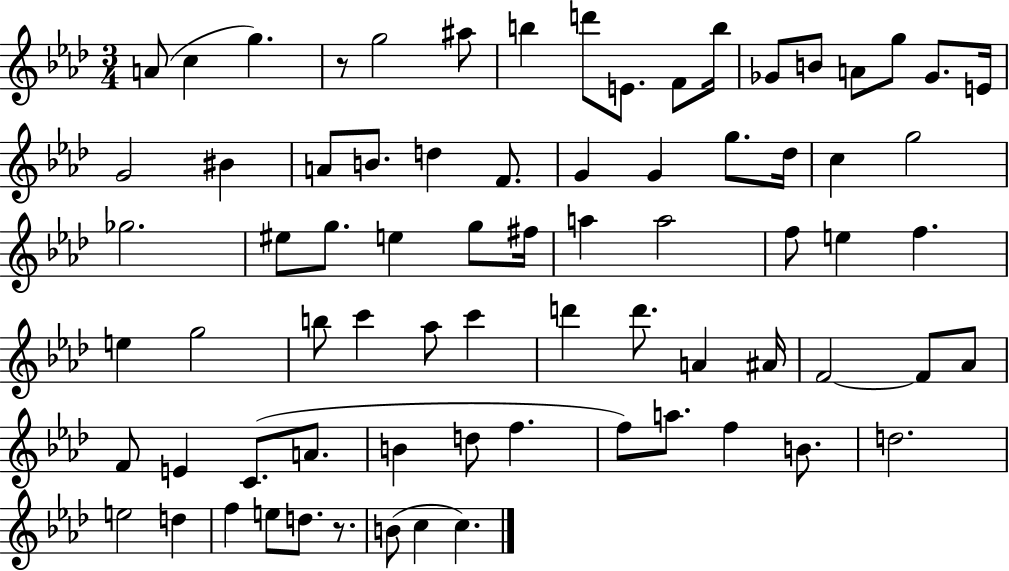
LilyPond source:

{
  \clef treble
  \numericTimeSignature
  \time 3/4
  \key aes \major
  a'8( c''4 g''4.) | r8 g''2 ais''8 | b''4 d'''8 e'8. f'8 b''16 | ges'8 b'8 a'8 g''8 ges'8. e'16 | \break g'2 bis'4 | a'8 b'8. d''4 f'8. | g'4 g'4 g''8. des''16 | c''4 g''2 | \break ges''2. | eis''8 g''8. e''4 g''8 fis''16 | a''4 a''2 | f''8 e''4 f''4. | \break e''4 g''2 | b''8 c'''4 aes''8 c'''4 | d'''4 d'''8. a'4 ais'16 | f'2~ f'8 aes'8 | \break f'8 e'4 c'8.( a'8. | b'4 d''8 f''4. | f''8) a''8. f''4 b'8. | d''2. | \break e''2 d''4 | f''4 e''8 d''8. r8. | b'8( c''4 c''4.) | \bar "|."
}